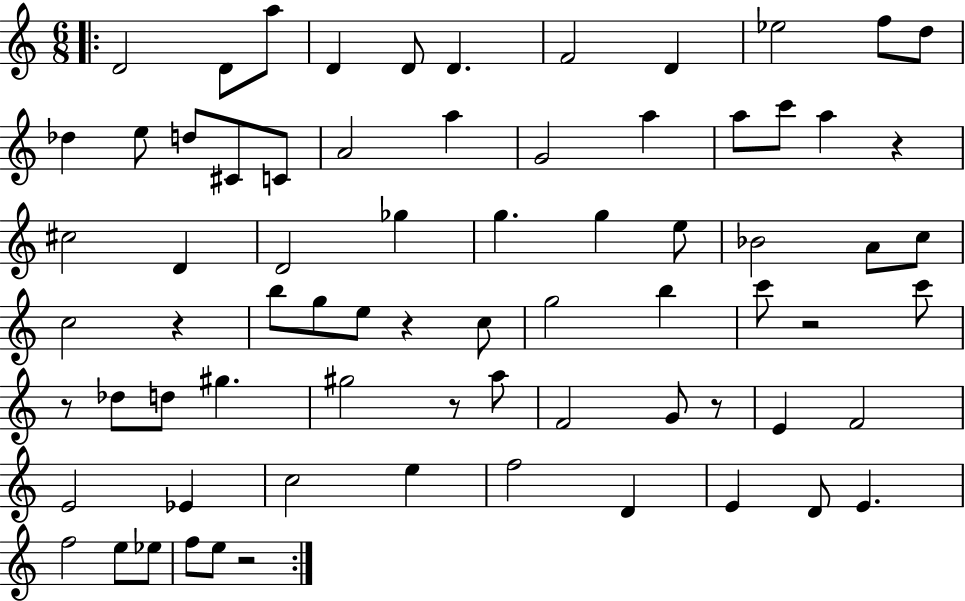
{
  \clef treble
  \numericTimeSignature
  \time 6/8
  \key c \major
  \repeat volta 2 { \bar ".|:" d'2 d'8 a''8 | d'4 d'8 d'4. | f'2 d'4 | ees''2 f''8 d''8 | \break des''4 e''8 d''8 cis'8 c'8 | a'2 a''4 | g'2 a''4 | a''8 c'''8 a''4 r4 | \break cis''2 d'4 | d'2 ges''4 | g''4. g''4 e''8 | bes'2 a'8 c''8 | \break c''2 r4 | b''8 g''8 e''8 r4 c''8 | g''2 b''4 | c'''8 r2 c'''8 | \break r8 des''8 d''8 gis''4. | gis''2 r8 a''8 | f'2 g'8 r8 | e'4 f'2 | \break e'2 ees'4 | c''2 e''4 | f''2 d'4 | e'4 d'8 e'4. | \break f''2 e''8 ees''8 | f''8 e''8 r2 | }
}